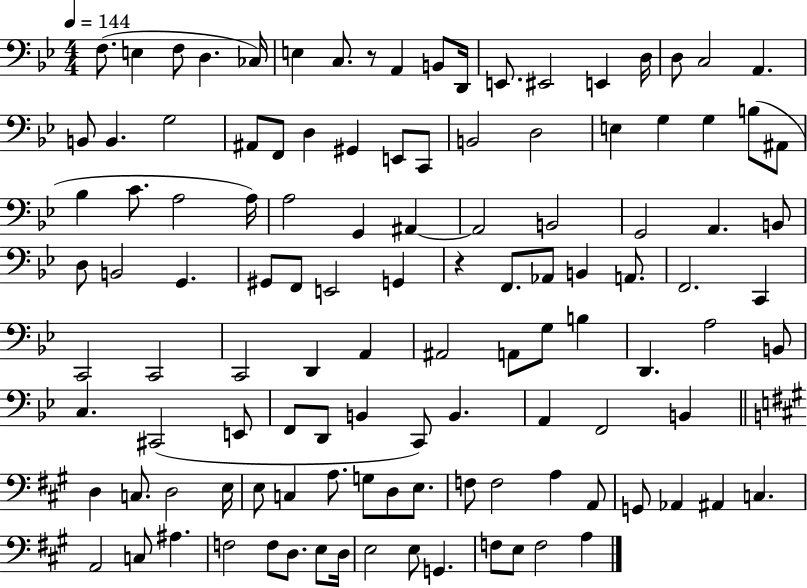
X:1
T:
M:4/4
L:1/8
Q:1/4=144
K:Bb clef=bass
(F,3/2 =E,2 F, D,3 _C,/2) | =E,2 C,3/2 z A,,2 =B,, D,,/2 | =E,,3/2 ^E,,4 =E,,2 D,/2 | D, C,4 A,,3 |
=B,, =B,,3 G,4 | ^A,, F,, D,2 ^G,,2 =E,, C,, | =B,,4 D,4 | =E,2 G,2 G,2 (=B, ^A,, |
B,2 C3/2 A,4 A,/2) | A,4 G,,2 ^A,,2- | ^A,,4 =B,,4 | G,,4 A,,3 =B,, |
D, =B,,4 G,,3 | ^G,, F,, =E,,4 =G,,2 | z2 F,,3/2 _A,, =B,,2 =A,,3/2 | F,,6 C,,2 |
C,,4 C,,4 | C,,4 D,,2 A,,2 | ^A,,4 =A,, G, =B,2 | D,,3 A,4 =B,, |
C,3 (^C,,4 =E,, | F,, D,, =B,,2 C,,) =B,,3 | A,,2 F,,4 =B,,2 ||
K:A clef=bass
D,2 =C,3/2 D,4 E,/2 | E, =C,2 A,3/2 =G, D, E,3/2 | =F, =F,4 A,2 A,, | =G,, _A,,2 ^A,,2 =C,3 |
A,,4 =C, ^A,3 | =F,4 =F, D,3/2 E, D,/2 | E,4 E, =G,,3 | =F, E, =F,4 A,2 |]